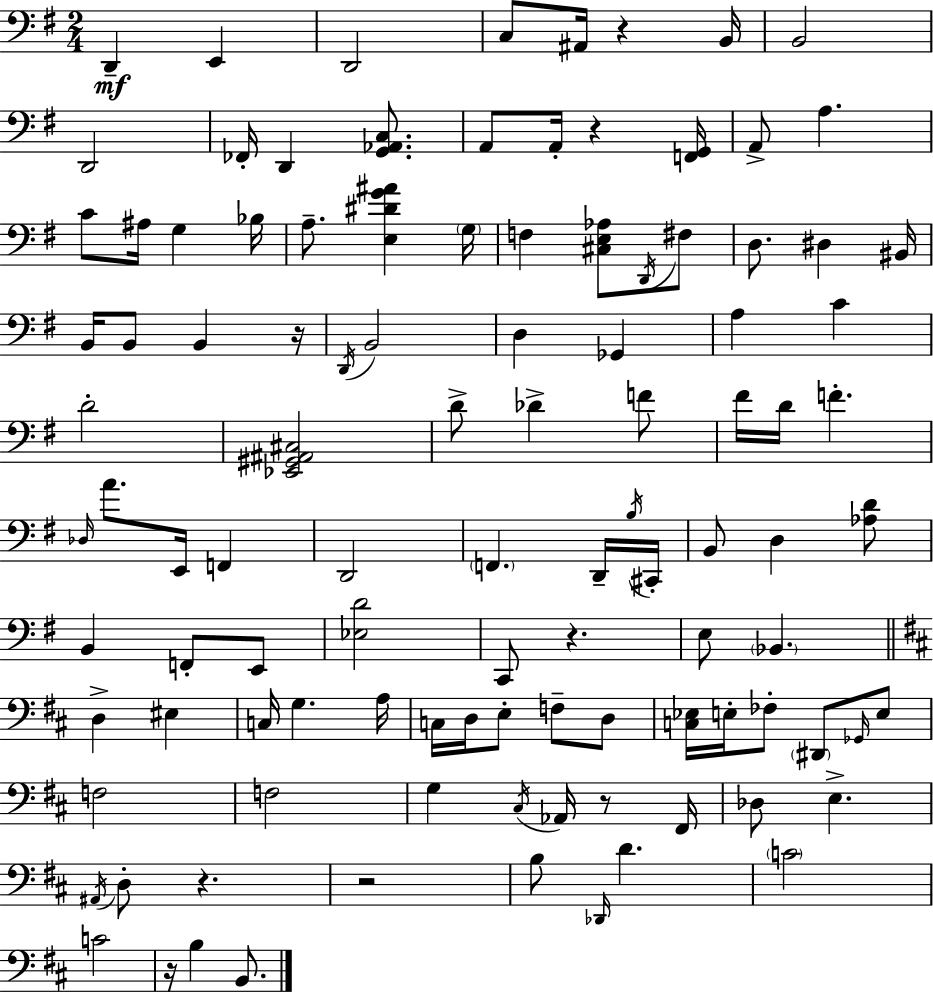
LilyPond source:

{
  \clef bass
  \numericTimeSignature
  \time 2/4
  \key e \minor
  d,4--\mf e,4 | d,2 | c8 ais,16 r4 b,16 | b,2 | \break d,2 | fes,16-. d,4 <g, aes, c>8. | a,8 a,16-. r4 <f, g,>16 | a,8-> a4. | \break c'8 ais16 g4 bes16 | a8.-- <e dis' g' ais'>4 \parenthesize g16 | f4 <cis e aes>8 \acciaccatura { d,16 } fis8 | d8. dis4 bis,16 | \break b,16 b,8 b,4 r16 | \acciaccatura { d,16 } b,2 | d4 ges,4 | a4 c'4 | \break d'2-. | <ees, gis, ais, cis>2 | d'8-> des'4-> f'8 | fis'16 d'16 f'4.-. | \break \grace { des16 } a'8. e,16 f,4 | d,2 | \parenthesize f,4. d,16-- \acciaccatura { b16 } cis,16-. | b,8 d4 <aes d'>8 | \break b,4 f,8-. e,8 | <ees d'>2 | c,8 r4. | e8 \parenthesize bes,4. | \break \bar "||" \break \key b \minor d4-> eis4 | c16 g4. a16 | c16 d16 e8-. f8-- d8 | <c ees>16 e16-. fes8-. \parenthesize dis,8 \grace { ges,16 } e8 | \break f2 | f2 | g4 \acciaccatura { cis16 } aes,16 r8 fis,16 | des8 e4.-> | \break \acciaccatura { ais,16 } d8-. r4. | r2 | b8 \grace { des,16 } d'4. | \parenthesize c'2 | \break c'2 | r16 b4 b,8. | \bar "|."
}